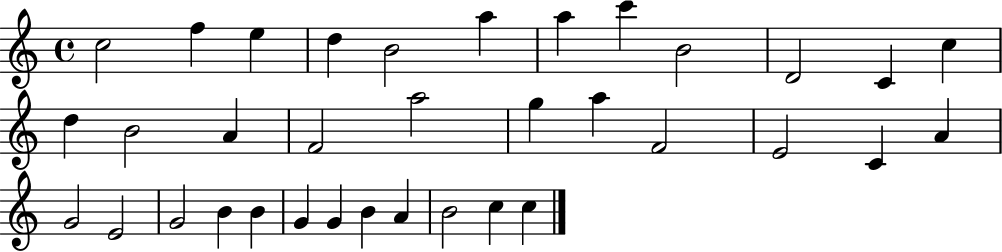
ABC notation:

X:1
T:
M:C
L:1/8
K:C
c4 f2 e2 | d2 B4 a2 | a2 c'2 B4 | D4 C2 c2 |
d2 B4 A2 | F4 a4 | g2 a2 F4 | E4 C2 A2 |
G4 E4 | G4 B2 B2 | G2 G2 B2 A2 | B4 c2 c2 |]